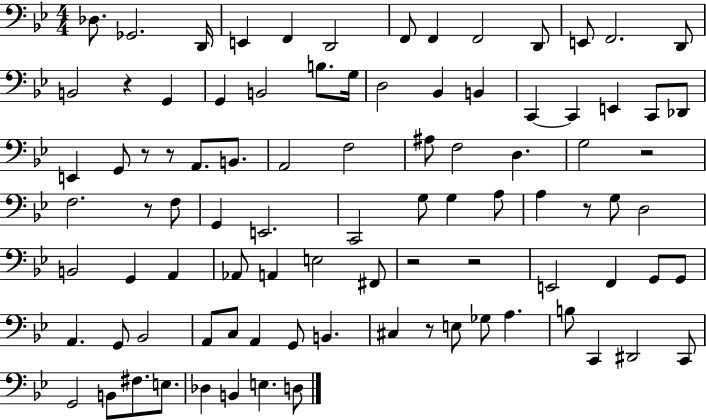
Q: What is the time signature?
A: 4/4